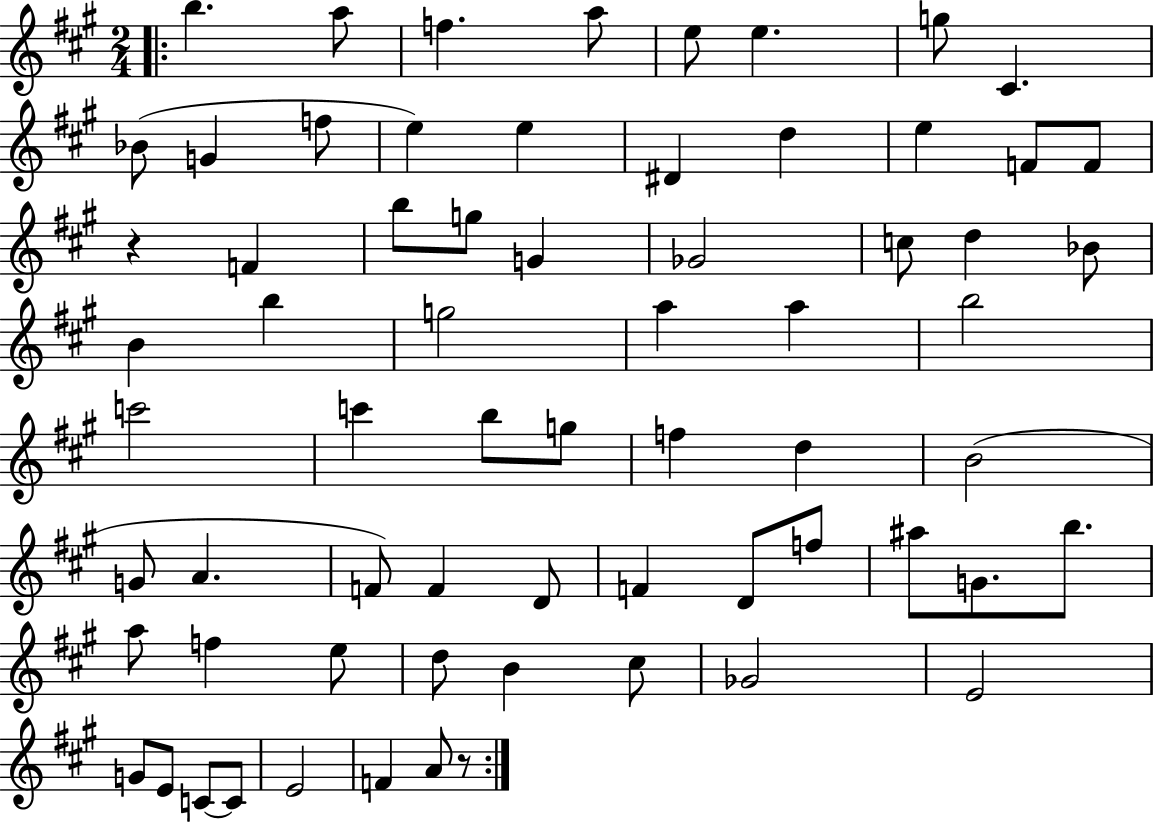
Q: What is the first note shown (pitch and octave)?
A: B5